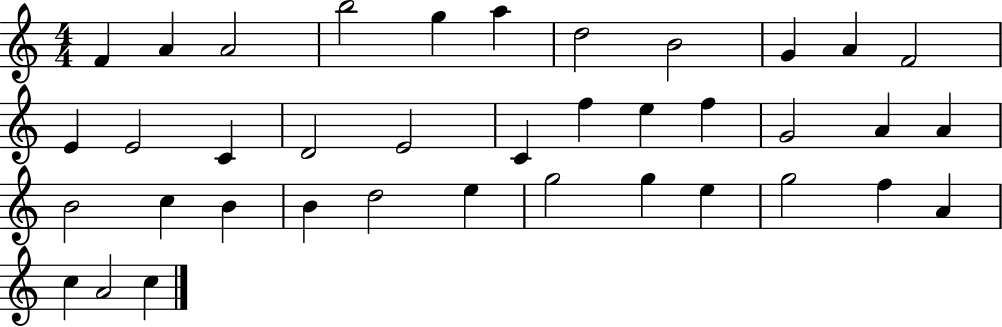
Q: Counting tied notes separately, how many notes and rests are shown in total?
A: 38